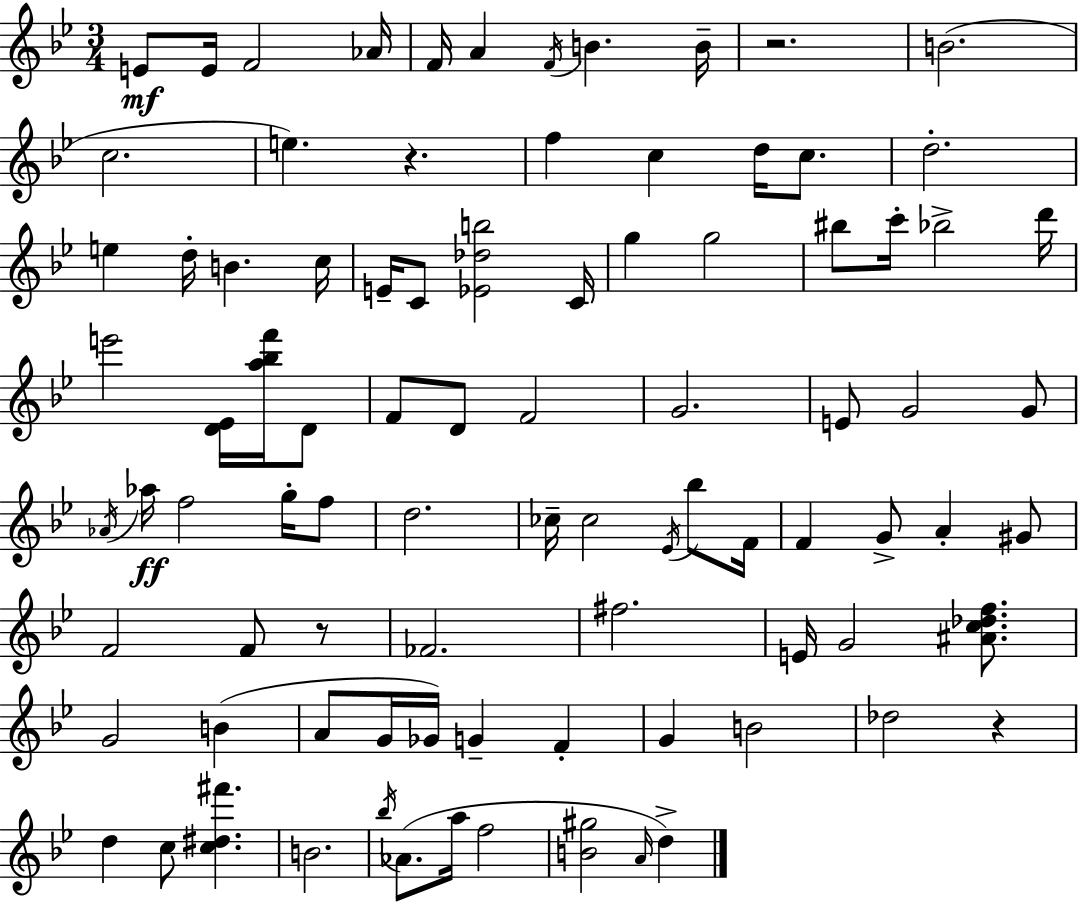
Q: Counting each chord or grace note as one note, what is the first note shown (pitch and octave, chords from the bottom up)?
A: E4